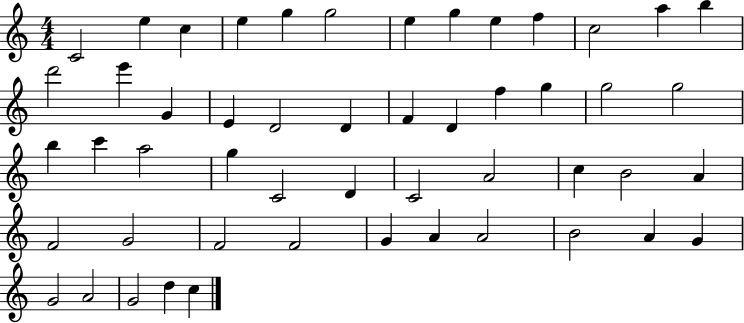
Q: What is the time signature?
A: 4/4